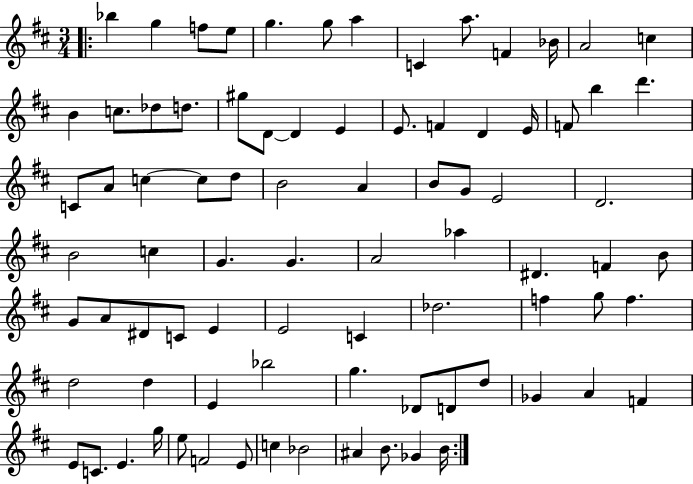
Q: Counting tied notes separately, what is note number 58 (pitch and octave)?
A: G5